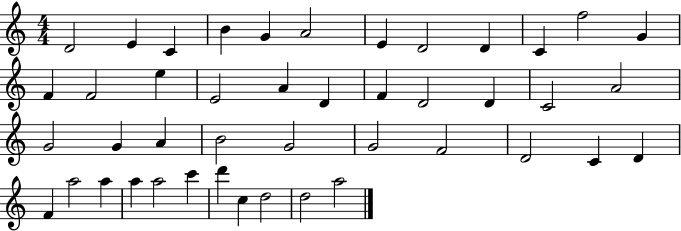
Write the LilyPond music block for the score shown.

{
  \clef treble
  \numericTimeSignature
  \time 4/4
  \key c \major
  d'2 e'4 c'4 | b'4 g'4 a'2 | e'4 d'2 d'4 | c'4 f''2 g'4 | \break f'4 f'2 e''4 | e'2 a'4 d'4 | f'4 d'2 d'4 | c'2 a'2 | \break g'2 g'4 a'4 | b'2 g'2 | g'2 f'2 | d'2 c'4 d'4 | \break f'4 a''2 a''4 | a''4 a''2 c'''4 | d'''4 c''4 d''2 | d''2 a''2 | \break \bar "|."
}